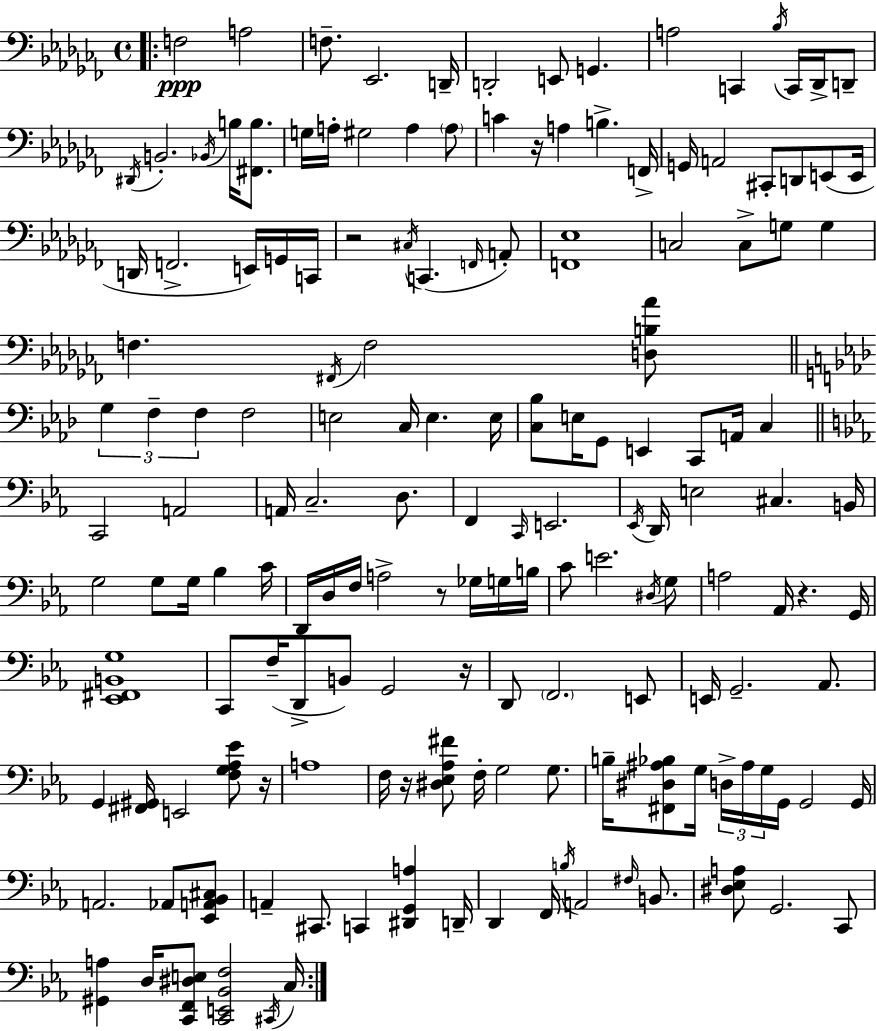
X:1
T:
M:C
L:1/8
K:Abm clef=bass
|: !ppp!=F,4 =A,4 | !tenuto!=F,3/2 E,,6 !tenuto!=D,,/2 | .=D,,4 =E,, =G,,3 | =A,4 =C,,2 {/B,/2} =C,,/2 !accent!D,,/2 !tenuto!=D,, |
{/^D,,/2} .=B,,6 {/_B,,/2} =B,/2 [^F,,=B,]3/2 | =G,/2 .=A,/2 ^G,4 =A,2 =A, | =C2 z/2 =A,2 !accent!=B,3 !accent!=F,,/2 | =G,,/2 =A,,4 .^C,, =D,, (=E,, =E,,/2 |
=D,,/2 !accent!=F,,6 =E,,/2) =G,,/2 =C,,/2 | z4 {/^C,/2} (=C,,3 {=F,,/2} .=A,,) | [=F,,E,]8 | =C,4 !accent!=C, =G, =G,2 |
=F,3 {/^F,,/2} =F,4 [=D,=B,A] ||
K:Ab clef=bass
(3G,2 !tenuto!F,2 F,2 F,4 | =E,4 C,/2 =E,3 =E,/2 | [C,B,] =E,/2 G,, =E,,2 C,, =A,,/2 C,2 ||
K:Cm clef=bass
C,,4 =A,,4 | =A,,/2 !tenuto!C,6 D,3/2 | F,,2 {C,,/2} =E,,6 | {/E,,/2} D,,/2 =E,4 ^C,3 =B,,/2 |
G,4 G, G,/2 B,2 C/2 | D,,/2 D,/2 F,/2 !accent!=A,4 z _G,/2 =G,/2 =B,/2 | C =E6 {/^D,/2} G, | =A,4 _A,,/2 z3 G,,/2 |
[E,,^F,,=B,,G,]8 | C,, (!tenuto!F,/2 !accent!D,, =B,,) G,,4 z/2 | D,, F,,6 =E,, | =E,,/2 !tenuto!G,,6 A,,3/2 |
G,,2 [^F,,^G,,]/2 =E,,4 [=F,=G,A,_E] z/2 | =A,8 | F,/2 z/2 [^D,E,A,^F] .=F,/2 G,4 G,3/2 | !tenuto!=B,/2 [^F,,^D,^A,_B,] G,/2 (3!accent!=D,/2 ^A,/2 G,/2 G,,/2 G,,4 G,,/2 |
=A,,6 _A,, [E,,=A,,B,,^C,] | !tenuto!=A,,2 ^C,,3/2 =C,,2 [^D,,G,,=A,]2 !tenuto!=D,,/2 | D,,2 F,,/2 {/=B,/2} =A,,4 {^F,/2} =B,,3/2 | [^D,E,=A,] G,,6 C,, |
[^G,,=A,]2 D,/2 [C,,F,,^D,=E,] [C,,=E,,B,,F,]4 {/^C,,/2} =C,/2 :|